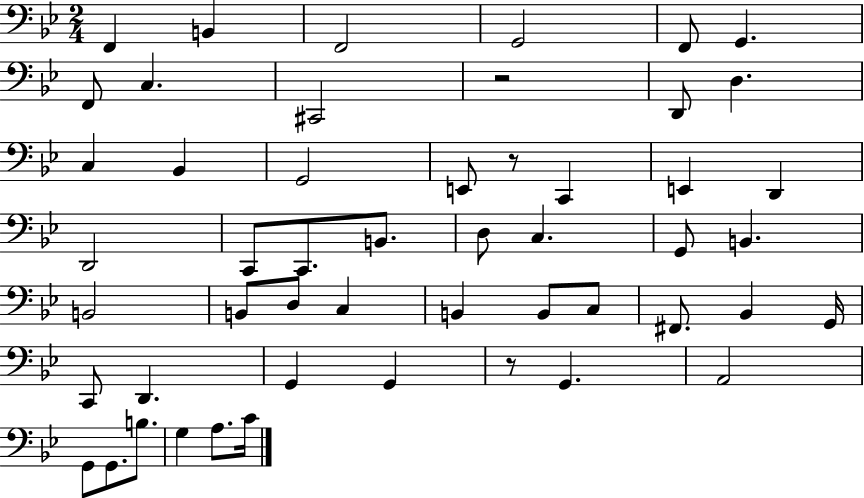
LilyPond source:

{
  \clef bass
  \numericTimeSignature
  \time 2/4
  \key bes \major
  f,4 b,4 | f,2 | g,2 | f,8 g,4. | \break f,8 c4. | cis,2 | r2 | d,8 d4. | \break c4 bes,4 | g,2 | e,8 r8 c,4 | e,4 d,4 | \break d,2 | c,8 c,8. b,8. | d8 c4. | g,8 b,4. | \break b,2 | b,8 d8 c4 | b,4 b,8 c8 | fis,8. bes,4 g,16 | \break c,8 d,4. | g,4 g,4 | r8 g,4. | a,2 | \break g,8 g,8. b8. | g4 a8. c'16 | \bar "|."
}